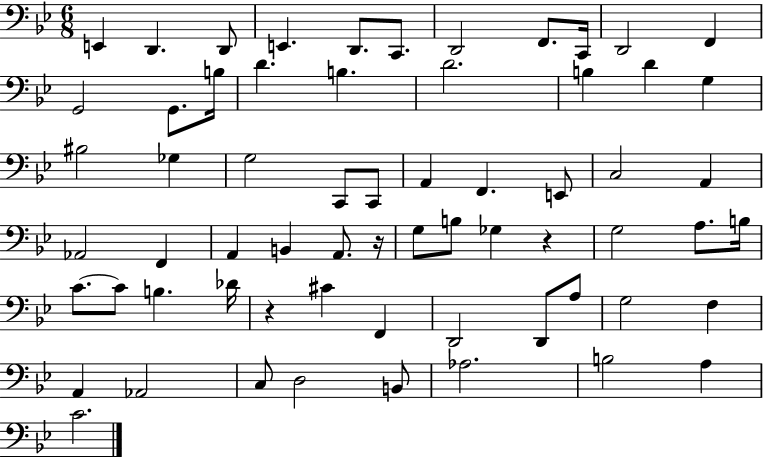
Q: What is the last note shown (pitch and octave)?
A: C4